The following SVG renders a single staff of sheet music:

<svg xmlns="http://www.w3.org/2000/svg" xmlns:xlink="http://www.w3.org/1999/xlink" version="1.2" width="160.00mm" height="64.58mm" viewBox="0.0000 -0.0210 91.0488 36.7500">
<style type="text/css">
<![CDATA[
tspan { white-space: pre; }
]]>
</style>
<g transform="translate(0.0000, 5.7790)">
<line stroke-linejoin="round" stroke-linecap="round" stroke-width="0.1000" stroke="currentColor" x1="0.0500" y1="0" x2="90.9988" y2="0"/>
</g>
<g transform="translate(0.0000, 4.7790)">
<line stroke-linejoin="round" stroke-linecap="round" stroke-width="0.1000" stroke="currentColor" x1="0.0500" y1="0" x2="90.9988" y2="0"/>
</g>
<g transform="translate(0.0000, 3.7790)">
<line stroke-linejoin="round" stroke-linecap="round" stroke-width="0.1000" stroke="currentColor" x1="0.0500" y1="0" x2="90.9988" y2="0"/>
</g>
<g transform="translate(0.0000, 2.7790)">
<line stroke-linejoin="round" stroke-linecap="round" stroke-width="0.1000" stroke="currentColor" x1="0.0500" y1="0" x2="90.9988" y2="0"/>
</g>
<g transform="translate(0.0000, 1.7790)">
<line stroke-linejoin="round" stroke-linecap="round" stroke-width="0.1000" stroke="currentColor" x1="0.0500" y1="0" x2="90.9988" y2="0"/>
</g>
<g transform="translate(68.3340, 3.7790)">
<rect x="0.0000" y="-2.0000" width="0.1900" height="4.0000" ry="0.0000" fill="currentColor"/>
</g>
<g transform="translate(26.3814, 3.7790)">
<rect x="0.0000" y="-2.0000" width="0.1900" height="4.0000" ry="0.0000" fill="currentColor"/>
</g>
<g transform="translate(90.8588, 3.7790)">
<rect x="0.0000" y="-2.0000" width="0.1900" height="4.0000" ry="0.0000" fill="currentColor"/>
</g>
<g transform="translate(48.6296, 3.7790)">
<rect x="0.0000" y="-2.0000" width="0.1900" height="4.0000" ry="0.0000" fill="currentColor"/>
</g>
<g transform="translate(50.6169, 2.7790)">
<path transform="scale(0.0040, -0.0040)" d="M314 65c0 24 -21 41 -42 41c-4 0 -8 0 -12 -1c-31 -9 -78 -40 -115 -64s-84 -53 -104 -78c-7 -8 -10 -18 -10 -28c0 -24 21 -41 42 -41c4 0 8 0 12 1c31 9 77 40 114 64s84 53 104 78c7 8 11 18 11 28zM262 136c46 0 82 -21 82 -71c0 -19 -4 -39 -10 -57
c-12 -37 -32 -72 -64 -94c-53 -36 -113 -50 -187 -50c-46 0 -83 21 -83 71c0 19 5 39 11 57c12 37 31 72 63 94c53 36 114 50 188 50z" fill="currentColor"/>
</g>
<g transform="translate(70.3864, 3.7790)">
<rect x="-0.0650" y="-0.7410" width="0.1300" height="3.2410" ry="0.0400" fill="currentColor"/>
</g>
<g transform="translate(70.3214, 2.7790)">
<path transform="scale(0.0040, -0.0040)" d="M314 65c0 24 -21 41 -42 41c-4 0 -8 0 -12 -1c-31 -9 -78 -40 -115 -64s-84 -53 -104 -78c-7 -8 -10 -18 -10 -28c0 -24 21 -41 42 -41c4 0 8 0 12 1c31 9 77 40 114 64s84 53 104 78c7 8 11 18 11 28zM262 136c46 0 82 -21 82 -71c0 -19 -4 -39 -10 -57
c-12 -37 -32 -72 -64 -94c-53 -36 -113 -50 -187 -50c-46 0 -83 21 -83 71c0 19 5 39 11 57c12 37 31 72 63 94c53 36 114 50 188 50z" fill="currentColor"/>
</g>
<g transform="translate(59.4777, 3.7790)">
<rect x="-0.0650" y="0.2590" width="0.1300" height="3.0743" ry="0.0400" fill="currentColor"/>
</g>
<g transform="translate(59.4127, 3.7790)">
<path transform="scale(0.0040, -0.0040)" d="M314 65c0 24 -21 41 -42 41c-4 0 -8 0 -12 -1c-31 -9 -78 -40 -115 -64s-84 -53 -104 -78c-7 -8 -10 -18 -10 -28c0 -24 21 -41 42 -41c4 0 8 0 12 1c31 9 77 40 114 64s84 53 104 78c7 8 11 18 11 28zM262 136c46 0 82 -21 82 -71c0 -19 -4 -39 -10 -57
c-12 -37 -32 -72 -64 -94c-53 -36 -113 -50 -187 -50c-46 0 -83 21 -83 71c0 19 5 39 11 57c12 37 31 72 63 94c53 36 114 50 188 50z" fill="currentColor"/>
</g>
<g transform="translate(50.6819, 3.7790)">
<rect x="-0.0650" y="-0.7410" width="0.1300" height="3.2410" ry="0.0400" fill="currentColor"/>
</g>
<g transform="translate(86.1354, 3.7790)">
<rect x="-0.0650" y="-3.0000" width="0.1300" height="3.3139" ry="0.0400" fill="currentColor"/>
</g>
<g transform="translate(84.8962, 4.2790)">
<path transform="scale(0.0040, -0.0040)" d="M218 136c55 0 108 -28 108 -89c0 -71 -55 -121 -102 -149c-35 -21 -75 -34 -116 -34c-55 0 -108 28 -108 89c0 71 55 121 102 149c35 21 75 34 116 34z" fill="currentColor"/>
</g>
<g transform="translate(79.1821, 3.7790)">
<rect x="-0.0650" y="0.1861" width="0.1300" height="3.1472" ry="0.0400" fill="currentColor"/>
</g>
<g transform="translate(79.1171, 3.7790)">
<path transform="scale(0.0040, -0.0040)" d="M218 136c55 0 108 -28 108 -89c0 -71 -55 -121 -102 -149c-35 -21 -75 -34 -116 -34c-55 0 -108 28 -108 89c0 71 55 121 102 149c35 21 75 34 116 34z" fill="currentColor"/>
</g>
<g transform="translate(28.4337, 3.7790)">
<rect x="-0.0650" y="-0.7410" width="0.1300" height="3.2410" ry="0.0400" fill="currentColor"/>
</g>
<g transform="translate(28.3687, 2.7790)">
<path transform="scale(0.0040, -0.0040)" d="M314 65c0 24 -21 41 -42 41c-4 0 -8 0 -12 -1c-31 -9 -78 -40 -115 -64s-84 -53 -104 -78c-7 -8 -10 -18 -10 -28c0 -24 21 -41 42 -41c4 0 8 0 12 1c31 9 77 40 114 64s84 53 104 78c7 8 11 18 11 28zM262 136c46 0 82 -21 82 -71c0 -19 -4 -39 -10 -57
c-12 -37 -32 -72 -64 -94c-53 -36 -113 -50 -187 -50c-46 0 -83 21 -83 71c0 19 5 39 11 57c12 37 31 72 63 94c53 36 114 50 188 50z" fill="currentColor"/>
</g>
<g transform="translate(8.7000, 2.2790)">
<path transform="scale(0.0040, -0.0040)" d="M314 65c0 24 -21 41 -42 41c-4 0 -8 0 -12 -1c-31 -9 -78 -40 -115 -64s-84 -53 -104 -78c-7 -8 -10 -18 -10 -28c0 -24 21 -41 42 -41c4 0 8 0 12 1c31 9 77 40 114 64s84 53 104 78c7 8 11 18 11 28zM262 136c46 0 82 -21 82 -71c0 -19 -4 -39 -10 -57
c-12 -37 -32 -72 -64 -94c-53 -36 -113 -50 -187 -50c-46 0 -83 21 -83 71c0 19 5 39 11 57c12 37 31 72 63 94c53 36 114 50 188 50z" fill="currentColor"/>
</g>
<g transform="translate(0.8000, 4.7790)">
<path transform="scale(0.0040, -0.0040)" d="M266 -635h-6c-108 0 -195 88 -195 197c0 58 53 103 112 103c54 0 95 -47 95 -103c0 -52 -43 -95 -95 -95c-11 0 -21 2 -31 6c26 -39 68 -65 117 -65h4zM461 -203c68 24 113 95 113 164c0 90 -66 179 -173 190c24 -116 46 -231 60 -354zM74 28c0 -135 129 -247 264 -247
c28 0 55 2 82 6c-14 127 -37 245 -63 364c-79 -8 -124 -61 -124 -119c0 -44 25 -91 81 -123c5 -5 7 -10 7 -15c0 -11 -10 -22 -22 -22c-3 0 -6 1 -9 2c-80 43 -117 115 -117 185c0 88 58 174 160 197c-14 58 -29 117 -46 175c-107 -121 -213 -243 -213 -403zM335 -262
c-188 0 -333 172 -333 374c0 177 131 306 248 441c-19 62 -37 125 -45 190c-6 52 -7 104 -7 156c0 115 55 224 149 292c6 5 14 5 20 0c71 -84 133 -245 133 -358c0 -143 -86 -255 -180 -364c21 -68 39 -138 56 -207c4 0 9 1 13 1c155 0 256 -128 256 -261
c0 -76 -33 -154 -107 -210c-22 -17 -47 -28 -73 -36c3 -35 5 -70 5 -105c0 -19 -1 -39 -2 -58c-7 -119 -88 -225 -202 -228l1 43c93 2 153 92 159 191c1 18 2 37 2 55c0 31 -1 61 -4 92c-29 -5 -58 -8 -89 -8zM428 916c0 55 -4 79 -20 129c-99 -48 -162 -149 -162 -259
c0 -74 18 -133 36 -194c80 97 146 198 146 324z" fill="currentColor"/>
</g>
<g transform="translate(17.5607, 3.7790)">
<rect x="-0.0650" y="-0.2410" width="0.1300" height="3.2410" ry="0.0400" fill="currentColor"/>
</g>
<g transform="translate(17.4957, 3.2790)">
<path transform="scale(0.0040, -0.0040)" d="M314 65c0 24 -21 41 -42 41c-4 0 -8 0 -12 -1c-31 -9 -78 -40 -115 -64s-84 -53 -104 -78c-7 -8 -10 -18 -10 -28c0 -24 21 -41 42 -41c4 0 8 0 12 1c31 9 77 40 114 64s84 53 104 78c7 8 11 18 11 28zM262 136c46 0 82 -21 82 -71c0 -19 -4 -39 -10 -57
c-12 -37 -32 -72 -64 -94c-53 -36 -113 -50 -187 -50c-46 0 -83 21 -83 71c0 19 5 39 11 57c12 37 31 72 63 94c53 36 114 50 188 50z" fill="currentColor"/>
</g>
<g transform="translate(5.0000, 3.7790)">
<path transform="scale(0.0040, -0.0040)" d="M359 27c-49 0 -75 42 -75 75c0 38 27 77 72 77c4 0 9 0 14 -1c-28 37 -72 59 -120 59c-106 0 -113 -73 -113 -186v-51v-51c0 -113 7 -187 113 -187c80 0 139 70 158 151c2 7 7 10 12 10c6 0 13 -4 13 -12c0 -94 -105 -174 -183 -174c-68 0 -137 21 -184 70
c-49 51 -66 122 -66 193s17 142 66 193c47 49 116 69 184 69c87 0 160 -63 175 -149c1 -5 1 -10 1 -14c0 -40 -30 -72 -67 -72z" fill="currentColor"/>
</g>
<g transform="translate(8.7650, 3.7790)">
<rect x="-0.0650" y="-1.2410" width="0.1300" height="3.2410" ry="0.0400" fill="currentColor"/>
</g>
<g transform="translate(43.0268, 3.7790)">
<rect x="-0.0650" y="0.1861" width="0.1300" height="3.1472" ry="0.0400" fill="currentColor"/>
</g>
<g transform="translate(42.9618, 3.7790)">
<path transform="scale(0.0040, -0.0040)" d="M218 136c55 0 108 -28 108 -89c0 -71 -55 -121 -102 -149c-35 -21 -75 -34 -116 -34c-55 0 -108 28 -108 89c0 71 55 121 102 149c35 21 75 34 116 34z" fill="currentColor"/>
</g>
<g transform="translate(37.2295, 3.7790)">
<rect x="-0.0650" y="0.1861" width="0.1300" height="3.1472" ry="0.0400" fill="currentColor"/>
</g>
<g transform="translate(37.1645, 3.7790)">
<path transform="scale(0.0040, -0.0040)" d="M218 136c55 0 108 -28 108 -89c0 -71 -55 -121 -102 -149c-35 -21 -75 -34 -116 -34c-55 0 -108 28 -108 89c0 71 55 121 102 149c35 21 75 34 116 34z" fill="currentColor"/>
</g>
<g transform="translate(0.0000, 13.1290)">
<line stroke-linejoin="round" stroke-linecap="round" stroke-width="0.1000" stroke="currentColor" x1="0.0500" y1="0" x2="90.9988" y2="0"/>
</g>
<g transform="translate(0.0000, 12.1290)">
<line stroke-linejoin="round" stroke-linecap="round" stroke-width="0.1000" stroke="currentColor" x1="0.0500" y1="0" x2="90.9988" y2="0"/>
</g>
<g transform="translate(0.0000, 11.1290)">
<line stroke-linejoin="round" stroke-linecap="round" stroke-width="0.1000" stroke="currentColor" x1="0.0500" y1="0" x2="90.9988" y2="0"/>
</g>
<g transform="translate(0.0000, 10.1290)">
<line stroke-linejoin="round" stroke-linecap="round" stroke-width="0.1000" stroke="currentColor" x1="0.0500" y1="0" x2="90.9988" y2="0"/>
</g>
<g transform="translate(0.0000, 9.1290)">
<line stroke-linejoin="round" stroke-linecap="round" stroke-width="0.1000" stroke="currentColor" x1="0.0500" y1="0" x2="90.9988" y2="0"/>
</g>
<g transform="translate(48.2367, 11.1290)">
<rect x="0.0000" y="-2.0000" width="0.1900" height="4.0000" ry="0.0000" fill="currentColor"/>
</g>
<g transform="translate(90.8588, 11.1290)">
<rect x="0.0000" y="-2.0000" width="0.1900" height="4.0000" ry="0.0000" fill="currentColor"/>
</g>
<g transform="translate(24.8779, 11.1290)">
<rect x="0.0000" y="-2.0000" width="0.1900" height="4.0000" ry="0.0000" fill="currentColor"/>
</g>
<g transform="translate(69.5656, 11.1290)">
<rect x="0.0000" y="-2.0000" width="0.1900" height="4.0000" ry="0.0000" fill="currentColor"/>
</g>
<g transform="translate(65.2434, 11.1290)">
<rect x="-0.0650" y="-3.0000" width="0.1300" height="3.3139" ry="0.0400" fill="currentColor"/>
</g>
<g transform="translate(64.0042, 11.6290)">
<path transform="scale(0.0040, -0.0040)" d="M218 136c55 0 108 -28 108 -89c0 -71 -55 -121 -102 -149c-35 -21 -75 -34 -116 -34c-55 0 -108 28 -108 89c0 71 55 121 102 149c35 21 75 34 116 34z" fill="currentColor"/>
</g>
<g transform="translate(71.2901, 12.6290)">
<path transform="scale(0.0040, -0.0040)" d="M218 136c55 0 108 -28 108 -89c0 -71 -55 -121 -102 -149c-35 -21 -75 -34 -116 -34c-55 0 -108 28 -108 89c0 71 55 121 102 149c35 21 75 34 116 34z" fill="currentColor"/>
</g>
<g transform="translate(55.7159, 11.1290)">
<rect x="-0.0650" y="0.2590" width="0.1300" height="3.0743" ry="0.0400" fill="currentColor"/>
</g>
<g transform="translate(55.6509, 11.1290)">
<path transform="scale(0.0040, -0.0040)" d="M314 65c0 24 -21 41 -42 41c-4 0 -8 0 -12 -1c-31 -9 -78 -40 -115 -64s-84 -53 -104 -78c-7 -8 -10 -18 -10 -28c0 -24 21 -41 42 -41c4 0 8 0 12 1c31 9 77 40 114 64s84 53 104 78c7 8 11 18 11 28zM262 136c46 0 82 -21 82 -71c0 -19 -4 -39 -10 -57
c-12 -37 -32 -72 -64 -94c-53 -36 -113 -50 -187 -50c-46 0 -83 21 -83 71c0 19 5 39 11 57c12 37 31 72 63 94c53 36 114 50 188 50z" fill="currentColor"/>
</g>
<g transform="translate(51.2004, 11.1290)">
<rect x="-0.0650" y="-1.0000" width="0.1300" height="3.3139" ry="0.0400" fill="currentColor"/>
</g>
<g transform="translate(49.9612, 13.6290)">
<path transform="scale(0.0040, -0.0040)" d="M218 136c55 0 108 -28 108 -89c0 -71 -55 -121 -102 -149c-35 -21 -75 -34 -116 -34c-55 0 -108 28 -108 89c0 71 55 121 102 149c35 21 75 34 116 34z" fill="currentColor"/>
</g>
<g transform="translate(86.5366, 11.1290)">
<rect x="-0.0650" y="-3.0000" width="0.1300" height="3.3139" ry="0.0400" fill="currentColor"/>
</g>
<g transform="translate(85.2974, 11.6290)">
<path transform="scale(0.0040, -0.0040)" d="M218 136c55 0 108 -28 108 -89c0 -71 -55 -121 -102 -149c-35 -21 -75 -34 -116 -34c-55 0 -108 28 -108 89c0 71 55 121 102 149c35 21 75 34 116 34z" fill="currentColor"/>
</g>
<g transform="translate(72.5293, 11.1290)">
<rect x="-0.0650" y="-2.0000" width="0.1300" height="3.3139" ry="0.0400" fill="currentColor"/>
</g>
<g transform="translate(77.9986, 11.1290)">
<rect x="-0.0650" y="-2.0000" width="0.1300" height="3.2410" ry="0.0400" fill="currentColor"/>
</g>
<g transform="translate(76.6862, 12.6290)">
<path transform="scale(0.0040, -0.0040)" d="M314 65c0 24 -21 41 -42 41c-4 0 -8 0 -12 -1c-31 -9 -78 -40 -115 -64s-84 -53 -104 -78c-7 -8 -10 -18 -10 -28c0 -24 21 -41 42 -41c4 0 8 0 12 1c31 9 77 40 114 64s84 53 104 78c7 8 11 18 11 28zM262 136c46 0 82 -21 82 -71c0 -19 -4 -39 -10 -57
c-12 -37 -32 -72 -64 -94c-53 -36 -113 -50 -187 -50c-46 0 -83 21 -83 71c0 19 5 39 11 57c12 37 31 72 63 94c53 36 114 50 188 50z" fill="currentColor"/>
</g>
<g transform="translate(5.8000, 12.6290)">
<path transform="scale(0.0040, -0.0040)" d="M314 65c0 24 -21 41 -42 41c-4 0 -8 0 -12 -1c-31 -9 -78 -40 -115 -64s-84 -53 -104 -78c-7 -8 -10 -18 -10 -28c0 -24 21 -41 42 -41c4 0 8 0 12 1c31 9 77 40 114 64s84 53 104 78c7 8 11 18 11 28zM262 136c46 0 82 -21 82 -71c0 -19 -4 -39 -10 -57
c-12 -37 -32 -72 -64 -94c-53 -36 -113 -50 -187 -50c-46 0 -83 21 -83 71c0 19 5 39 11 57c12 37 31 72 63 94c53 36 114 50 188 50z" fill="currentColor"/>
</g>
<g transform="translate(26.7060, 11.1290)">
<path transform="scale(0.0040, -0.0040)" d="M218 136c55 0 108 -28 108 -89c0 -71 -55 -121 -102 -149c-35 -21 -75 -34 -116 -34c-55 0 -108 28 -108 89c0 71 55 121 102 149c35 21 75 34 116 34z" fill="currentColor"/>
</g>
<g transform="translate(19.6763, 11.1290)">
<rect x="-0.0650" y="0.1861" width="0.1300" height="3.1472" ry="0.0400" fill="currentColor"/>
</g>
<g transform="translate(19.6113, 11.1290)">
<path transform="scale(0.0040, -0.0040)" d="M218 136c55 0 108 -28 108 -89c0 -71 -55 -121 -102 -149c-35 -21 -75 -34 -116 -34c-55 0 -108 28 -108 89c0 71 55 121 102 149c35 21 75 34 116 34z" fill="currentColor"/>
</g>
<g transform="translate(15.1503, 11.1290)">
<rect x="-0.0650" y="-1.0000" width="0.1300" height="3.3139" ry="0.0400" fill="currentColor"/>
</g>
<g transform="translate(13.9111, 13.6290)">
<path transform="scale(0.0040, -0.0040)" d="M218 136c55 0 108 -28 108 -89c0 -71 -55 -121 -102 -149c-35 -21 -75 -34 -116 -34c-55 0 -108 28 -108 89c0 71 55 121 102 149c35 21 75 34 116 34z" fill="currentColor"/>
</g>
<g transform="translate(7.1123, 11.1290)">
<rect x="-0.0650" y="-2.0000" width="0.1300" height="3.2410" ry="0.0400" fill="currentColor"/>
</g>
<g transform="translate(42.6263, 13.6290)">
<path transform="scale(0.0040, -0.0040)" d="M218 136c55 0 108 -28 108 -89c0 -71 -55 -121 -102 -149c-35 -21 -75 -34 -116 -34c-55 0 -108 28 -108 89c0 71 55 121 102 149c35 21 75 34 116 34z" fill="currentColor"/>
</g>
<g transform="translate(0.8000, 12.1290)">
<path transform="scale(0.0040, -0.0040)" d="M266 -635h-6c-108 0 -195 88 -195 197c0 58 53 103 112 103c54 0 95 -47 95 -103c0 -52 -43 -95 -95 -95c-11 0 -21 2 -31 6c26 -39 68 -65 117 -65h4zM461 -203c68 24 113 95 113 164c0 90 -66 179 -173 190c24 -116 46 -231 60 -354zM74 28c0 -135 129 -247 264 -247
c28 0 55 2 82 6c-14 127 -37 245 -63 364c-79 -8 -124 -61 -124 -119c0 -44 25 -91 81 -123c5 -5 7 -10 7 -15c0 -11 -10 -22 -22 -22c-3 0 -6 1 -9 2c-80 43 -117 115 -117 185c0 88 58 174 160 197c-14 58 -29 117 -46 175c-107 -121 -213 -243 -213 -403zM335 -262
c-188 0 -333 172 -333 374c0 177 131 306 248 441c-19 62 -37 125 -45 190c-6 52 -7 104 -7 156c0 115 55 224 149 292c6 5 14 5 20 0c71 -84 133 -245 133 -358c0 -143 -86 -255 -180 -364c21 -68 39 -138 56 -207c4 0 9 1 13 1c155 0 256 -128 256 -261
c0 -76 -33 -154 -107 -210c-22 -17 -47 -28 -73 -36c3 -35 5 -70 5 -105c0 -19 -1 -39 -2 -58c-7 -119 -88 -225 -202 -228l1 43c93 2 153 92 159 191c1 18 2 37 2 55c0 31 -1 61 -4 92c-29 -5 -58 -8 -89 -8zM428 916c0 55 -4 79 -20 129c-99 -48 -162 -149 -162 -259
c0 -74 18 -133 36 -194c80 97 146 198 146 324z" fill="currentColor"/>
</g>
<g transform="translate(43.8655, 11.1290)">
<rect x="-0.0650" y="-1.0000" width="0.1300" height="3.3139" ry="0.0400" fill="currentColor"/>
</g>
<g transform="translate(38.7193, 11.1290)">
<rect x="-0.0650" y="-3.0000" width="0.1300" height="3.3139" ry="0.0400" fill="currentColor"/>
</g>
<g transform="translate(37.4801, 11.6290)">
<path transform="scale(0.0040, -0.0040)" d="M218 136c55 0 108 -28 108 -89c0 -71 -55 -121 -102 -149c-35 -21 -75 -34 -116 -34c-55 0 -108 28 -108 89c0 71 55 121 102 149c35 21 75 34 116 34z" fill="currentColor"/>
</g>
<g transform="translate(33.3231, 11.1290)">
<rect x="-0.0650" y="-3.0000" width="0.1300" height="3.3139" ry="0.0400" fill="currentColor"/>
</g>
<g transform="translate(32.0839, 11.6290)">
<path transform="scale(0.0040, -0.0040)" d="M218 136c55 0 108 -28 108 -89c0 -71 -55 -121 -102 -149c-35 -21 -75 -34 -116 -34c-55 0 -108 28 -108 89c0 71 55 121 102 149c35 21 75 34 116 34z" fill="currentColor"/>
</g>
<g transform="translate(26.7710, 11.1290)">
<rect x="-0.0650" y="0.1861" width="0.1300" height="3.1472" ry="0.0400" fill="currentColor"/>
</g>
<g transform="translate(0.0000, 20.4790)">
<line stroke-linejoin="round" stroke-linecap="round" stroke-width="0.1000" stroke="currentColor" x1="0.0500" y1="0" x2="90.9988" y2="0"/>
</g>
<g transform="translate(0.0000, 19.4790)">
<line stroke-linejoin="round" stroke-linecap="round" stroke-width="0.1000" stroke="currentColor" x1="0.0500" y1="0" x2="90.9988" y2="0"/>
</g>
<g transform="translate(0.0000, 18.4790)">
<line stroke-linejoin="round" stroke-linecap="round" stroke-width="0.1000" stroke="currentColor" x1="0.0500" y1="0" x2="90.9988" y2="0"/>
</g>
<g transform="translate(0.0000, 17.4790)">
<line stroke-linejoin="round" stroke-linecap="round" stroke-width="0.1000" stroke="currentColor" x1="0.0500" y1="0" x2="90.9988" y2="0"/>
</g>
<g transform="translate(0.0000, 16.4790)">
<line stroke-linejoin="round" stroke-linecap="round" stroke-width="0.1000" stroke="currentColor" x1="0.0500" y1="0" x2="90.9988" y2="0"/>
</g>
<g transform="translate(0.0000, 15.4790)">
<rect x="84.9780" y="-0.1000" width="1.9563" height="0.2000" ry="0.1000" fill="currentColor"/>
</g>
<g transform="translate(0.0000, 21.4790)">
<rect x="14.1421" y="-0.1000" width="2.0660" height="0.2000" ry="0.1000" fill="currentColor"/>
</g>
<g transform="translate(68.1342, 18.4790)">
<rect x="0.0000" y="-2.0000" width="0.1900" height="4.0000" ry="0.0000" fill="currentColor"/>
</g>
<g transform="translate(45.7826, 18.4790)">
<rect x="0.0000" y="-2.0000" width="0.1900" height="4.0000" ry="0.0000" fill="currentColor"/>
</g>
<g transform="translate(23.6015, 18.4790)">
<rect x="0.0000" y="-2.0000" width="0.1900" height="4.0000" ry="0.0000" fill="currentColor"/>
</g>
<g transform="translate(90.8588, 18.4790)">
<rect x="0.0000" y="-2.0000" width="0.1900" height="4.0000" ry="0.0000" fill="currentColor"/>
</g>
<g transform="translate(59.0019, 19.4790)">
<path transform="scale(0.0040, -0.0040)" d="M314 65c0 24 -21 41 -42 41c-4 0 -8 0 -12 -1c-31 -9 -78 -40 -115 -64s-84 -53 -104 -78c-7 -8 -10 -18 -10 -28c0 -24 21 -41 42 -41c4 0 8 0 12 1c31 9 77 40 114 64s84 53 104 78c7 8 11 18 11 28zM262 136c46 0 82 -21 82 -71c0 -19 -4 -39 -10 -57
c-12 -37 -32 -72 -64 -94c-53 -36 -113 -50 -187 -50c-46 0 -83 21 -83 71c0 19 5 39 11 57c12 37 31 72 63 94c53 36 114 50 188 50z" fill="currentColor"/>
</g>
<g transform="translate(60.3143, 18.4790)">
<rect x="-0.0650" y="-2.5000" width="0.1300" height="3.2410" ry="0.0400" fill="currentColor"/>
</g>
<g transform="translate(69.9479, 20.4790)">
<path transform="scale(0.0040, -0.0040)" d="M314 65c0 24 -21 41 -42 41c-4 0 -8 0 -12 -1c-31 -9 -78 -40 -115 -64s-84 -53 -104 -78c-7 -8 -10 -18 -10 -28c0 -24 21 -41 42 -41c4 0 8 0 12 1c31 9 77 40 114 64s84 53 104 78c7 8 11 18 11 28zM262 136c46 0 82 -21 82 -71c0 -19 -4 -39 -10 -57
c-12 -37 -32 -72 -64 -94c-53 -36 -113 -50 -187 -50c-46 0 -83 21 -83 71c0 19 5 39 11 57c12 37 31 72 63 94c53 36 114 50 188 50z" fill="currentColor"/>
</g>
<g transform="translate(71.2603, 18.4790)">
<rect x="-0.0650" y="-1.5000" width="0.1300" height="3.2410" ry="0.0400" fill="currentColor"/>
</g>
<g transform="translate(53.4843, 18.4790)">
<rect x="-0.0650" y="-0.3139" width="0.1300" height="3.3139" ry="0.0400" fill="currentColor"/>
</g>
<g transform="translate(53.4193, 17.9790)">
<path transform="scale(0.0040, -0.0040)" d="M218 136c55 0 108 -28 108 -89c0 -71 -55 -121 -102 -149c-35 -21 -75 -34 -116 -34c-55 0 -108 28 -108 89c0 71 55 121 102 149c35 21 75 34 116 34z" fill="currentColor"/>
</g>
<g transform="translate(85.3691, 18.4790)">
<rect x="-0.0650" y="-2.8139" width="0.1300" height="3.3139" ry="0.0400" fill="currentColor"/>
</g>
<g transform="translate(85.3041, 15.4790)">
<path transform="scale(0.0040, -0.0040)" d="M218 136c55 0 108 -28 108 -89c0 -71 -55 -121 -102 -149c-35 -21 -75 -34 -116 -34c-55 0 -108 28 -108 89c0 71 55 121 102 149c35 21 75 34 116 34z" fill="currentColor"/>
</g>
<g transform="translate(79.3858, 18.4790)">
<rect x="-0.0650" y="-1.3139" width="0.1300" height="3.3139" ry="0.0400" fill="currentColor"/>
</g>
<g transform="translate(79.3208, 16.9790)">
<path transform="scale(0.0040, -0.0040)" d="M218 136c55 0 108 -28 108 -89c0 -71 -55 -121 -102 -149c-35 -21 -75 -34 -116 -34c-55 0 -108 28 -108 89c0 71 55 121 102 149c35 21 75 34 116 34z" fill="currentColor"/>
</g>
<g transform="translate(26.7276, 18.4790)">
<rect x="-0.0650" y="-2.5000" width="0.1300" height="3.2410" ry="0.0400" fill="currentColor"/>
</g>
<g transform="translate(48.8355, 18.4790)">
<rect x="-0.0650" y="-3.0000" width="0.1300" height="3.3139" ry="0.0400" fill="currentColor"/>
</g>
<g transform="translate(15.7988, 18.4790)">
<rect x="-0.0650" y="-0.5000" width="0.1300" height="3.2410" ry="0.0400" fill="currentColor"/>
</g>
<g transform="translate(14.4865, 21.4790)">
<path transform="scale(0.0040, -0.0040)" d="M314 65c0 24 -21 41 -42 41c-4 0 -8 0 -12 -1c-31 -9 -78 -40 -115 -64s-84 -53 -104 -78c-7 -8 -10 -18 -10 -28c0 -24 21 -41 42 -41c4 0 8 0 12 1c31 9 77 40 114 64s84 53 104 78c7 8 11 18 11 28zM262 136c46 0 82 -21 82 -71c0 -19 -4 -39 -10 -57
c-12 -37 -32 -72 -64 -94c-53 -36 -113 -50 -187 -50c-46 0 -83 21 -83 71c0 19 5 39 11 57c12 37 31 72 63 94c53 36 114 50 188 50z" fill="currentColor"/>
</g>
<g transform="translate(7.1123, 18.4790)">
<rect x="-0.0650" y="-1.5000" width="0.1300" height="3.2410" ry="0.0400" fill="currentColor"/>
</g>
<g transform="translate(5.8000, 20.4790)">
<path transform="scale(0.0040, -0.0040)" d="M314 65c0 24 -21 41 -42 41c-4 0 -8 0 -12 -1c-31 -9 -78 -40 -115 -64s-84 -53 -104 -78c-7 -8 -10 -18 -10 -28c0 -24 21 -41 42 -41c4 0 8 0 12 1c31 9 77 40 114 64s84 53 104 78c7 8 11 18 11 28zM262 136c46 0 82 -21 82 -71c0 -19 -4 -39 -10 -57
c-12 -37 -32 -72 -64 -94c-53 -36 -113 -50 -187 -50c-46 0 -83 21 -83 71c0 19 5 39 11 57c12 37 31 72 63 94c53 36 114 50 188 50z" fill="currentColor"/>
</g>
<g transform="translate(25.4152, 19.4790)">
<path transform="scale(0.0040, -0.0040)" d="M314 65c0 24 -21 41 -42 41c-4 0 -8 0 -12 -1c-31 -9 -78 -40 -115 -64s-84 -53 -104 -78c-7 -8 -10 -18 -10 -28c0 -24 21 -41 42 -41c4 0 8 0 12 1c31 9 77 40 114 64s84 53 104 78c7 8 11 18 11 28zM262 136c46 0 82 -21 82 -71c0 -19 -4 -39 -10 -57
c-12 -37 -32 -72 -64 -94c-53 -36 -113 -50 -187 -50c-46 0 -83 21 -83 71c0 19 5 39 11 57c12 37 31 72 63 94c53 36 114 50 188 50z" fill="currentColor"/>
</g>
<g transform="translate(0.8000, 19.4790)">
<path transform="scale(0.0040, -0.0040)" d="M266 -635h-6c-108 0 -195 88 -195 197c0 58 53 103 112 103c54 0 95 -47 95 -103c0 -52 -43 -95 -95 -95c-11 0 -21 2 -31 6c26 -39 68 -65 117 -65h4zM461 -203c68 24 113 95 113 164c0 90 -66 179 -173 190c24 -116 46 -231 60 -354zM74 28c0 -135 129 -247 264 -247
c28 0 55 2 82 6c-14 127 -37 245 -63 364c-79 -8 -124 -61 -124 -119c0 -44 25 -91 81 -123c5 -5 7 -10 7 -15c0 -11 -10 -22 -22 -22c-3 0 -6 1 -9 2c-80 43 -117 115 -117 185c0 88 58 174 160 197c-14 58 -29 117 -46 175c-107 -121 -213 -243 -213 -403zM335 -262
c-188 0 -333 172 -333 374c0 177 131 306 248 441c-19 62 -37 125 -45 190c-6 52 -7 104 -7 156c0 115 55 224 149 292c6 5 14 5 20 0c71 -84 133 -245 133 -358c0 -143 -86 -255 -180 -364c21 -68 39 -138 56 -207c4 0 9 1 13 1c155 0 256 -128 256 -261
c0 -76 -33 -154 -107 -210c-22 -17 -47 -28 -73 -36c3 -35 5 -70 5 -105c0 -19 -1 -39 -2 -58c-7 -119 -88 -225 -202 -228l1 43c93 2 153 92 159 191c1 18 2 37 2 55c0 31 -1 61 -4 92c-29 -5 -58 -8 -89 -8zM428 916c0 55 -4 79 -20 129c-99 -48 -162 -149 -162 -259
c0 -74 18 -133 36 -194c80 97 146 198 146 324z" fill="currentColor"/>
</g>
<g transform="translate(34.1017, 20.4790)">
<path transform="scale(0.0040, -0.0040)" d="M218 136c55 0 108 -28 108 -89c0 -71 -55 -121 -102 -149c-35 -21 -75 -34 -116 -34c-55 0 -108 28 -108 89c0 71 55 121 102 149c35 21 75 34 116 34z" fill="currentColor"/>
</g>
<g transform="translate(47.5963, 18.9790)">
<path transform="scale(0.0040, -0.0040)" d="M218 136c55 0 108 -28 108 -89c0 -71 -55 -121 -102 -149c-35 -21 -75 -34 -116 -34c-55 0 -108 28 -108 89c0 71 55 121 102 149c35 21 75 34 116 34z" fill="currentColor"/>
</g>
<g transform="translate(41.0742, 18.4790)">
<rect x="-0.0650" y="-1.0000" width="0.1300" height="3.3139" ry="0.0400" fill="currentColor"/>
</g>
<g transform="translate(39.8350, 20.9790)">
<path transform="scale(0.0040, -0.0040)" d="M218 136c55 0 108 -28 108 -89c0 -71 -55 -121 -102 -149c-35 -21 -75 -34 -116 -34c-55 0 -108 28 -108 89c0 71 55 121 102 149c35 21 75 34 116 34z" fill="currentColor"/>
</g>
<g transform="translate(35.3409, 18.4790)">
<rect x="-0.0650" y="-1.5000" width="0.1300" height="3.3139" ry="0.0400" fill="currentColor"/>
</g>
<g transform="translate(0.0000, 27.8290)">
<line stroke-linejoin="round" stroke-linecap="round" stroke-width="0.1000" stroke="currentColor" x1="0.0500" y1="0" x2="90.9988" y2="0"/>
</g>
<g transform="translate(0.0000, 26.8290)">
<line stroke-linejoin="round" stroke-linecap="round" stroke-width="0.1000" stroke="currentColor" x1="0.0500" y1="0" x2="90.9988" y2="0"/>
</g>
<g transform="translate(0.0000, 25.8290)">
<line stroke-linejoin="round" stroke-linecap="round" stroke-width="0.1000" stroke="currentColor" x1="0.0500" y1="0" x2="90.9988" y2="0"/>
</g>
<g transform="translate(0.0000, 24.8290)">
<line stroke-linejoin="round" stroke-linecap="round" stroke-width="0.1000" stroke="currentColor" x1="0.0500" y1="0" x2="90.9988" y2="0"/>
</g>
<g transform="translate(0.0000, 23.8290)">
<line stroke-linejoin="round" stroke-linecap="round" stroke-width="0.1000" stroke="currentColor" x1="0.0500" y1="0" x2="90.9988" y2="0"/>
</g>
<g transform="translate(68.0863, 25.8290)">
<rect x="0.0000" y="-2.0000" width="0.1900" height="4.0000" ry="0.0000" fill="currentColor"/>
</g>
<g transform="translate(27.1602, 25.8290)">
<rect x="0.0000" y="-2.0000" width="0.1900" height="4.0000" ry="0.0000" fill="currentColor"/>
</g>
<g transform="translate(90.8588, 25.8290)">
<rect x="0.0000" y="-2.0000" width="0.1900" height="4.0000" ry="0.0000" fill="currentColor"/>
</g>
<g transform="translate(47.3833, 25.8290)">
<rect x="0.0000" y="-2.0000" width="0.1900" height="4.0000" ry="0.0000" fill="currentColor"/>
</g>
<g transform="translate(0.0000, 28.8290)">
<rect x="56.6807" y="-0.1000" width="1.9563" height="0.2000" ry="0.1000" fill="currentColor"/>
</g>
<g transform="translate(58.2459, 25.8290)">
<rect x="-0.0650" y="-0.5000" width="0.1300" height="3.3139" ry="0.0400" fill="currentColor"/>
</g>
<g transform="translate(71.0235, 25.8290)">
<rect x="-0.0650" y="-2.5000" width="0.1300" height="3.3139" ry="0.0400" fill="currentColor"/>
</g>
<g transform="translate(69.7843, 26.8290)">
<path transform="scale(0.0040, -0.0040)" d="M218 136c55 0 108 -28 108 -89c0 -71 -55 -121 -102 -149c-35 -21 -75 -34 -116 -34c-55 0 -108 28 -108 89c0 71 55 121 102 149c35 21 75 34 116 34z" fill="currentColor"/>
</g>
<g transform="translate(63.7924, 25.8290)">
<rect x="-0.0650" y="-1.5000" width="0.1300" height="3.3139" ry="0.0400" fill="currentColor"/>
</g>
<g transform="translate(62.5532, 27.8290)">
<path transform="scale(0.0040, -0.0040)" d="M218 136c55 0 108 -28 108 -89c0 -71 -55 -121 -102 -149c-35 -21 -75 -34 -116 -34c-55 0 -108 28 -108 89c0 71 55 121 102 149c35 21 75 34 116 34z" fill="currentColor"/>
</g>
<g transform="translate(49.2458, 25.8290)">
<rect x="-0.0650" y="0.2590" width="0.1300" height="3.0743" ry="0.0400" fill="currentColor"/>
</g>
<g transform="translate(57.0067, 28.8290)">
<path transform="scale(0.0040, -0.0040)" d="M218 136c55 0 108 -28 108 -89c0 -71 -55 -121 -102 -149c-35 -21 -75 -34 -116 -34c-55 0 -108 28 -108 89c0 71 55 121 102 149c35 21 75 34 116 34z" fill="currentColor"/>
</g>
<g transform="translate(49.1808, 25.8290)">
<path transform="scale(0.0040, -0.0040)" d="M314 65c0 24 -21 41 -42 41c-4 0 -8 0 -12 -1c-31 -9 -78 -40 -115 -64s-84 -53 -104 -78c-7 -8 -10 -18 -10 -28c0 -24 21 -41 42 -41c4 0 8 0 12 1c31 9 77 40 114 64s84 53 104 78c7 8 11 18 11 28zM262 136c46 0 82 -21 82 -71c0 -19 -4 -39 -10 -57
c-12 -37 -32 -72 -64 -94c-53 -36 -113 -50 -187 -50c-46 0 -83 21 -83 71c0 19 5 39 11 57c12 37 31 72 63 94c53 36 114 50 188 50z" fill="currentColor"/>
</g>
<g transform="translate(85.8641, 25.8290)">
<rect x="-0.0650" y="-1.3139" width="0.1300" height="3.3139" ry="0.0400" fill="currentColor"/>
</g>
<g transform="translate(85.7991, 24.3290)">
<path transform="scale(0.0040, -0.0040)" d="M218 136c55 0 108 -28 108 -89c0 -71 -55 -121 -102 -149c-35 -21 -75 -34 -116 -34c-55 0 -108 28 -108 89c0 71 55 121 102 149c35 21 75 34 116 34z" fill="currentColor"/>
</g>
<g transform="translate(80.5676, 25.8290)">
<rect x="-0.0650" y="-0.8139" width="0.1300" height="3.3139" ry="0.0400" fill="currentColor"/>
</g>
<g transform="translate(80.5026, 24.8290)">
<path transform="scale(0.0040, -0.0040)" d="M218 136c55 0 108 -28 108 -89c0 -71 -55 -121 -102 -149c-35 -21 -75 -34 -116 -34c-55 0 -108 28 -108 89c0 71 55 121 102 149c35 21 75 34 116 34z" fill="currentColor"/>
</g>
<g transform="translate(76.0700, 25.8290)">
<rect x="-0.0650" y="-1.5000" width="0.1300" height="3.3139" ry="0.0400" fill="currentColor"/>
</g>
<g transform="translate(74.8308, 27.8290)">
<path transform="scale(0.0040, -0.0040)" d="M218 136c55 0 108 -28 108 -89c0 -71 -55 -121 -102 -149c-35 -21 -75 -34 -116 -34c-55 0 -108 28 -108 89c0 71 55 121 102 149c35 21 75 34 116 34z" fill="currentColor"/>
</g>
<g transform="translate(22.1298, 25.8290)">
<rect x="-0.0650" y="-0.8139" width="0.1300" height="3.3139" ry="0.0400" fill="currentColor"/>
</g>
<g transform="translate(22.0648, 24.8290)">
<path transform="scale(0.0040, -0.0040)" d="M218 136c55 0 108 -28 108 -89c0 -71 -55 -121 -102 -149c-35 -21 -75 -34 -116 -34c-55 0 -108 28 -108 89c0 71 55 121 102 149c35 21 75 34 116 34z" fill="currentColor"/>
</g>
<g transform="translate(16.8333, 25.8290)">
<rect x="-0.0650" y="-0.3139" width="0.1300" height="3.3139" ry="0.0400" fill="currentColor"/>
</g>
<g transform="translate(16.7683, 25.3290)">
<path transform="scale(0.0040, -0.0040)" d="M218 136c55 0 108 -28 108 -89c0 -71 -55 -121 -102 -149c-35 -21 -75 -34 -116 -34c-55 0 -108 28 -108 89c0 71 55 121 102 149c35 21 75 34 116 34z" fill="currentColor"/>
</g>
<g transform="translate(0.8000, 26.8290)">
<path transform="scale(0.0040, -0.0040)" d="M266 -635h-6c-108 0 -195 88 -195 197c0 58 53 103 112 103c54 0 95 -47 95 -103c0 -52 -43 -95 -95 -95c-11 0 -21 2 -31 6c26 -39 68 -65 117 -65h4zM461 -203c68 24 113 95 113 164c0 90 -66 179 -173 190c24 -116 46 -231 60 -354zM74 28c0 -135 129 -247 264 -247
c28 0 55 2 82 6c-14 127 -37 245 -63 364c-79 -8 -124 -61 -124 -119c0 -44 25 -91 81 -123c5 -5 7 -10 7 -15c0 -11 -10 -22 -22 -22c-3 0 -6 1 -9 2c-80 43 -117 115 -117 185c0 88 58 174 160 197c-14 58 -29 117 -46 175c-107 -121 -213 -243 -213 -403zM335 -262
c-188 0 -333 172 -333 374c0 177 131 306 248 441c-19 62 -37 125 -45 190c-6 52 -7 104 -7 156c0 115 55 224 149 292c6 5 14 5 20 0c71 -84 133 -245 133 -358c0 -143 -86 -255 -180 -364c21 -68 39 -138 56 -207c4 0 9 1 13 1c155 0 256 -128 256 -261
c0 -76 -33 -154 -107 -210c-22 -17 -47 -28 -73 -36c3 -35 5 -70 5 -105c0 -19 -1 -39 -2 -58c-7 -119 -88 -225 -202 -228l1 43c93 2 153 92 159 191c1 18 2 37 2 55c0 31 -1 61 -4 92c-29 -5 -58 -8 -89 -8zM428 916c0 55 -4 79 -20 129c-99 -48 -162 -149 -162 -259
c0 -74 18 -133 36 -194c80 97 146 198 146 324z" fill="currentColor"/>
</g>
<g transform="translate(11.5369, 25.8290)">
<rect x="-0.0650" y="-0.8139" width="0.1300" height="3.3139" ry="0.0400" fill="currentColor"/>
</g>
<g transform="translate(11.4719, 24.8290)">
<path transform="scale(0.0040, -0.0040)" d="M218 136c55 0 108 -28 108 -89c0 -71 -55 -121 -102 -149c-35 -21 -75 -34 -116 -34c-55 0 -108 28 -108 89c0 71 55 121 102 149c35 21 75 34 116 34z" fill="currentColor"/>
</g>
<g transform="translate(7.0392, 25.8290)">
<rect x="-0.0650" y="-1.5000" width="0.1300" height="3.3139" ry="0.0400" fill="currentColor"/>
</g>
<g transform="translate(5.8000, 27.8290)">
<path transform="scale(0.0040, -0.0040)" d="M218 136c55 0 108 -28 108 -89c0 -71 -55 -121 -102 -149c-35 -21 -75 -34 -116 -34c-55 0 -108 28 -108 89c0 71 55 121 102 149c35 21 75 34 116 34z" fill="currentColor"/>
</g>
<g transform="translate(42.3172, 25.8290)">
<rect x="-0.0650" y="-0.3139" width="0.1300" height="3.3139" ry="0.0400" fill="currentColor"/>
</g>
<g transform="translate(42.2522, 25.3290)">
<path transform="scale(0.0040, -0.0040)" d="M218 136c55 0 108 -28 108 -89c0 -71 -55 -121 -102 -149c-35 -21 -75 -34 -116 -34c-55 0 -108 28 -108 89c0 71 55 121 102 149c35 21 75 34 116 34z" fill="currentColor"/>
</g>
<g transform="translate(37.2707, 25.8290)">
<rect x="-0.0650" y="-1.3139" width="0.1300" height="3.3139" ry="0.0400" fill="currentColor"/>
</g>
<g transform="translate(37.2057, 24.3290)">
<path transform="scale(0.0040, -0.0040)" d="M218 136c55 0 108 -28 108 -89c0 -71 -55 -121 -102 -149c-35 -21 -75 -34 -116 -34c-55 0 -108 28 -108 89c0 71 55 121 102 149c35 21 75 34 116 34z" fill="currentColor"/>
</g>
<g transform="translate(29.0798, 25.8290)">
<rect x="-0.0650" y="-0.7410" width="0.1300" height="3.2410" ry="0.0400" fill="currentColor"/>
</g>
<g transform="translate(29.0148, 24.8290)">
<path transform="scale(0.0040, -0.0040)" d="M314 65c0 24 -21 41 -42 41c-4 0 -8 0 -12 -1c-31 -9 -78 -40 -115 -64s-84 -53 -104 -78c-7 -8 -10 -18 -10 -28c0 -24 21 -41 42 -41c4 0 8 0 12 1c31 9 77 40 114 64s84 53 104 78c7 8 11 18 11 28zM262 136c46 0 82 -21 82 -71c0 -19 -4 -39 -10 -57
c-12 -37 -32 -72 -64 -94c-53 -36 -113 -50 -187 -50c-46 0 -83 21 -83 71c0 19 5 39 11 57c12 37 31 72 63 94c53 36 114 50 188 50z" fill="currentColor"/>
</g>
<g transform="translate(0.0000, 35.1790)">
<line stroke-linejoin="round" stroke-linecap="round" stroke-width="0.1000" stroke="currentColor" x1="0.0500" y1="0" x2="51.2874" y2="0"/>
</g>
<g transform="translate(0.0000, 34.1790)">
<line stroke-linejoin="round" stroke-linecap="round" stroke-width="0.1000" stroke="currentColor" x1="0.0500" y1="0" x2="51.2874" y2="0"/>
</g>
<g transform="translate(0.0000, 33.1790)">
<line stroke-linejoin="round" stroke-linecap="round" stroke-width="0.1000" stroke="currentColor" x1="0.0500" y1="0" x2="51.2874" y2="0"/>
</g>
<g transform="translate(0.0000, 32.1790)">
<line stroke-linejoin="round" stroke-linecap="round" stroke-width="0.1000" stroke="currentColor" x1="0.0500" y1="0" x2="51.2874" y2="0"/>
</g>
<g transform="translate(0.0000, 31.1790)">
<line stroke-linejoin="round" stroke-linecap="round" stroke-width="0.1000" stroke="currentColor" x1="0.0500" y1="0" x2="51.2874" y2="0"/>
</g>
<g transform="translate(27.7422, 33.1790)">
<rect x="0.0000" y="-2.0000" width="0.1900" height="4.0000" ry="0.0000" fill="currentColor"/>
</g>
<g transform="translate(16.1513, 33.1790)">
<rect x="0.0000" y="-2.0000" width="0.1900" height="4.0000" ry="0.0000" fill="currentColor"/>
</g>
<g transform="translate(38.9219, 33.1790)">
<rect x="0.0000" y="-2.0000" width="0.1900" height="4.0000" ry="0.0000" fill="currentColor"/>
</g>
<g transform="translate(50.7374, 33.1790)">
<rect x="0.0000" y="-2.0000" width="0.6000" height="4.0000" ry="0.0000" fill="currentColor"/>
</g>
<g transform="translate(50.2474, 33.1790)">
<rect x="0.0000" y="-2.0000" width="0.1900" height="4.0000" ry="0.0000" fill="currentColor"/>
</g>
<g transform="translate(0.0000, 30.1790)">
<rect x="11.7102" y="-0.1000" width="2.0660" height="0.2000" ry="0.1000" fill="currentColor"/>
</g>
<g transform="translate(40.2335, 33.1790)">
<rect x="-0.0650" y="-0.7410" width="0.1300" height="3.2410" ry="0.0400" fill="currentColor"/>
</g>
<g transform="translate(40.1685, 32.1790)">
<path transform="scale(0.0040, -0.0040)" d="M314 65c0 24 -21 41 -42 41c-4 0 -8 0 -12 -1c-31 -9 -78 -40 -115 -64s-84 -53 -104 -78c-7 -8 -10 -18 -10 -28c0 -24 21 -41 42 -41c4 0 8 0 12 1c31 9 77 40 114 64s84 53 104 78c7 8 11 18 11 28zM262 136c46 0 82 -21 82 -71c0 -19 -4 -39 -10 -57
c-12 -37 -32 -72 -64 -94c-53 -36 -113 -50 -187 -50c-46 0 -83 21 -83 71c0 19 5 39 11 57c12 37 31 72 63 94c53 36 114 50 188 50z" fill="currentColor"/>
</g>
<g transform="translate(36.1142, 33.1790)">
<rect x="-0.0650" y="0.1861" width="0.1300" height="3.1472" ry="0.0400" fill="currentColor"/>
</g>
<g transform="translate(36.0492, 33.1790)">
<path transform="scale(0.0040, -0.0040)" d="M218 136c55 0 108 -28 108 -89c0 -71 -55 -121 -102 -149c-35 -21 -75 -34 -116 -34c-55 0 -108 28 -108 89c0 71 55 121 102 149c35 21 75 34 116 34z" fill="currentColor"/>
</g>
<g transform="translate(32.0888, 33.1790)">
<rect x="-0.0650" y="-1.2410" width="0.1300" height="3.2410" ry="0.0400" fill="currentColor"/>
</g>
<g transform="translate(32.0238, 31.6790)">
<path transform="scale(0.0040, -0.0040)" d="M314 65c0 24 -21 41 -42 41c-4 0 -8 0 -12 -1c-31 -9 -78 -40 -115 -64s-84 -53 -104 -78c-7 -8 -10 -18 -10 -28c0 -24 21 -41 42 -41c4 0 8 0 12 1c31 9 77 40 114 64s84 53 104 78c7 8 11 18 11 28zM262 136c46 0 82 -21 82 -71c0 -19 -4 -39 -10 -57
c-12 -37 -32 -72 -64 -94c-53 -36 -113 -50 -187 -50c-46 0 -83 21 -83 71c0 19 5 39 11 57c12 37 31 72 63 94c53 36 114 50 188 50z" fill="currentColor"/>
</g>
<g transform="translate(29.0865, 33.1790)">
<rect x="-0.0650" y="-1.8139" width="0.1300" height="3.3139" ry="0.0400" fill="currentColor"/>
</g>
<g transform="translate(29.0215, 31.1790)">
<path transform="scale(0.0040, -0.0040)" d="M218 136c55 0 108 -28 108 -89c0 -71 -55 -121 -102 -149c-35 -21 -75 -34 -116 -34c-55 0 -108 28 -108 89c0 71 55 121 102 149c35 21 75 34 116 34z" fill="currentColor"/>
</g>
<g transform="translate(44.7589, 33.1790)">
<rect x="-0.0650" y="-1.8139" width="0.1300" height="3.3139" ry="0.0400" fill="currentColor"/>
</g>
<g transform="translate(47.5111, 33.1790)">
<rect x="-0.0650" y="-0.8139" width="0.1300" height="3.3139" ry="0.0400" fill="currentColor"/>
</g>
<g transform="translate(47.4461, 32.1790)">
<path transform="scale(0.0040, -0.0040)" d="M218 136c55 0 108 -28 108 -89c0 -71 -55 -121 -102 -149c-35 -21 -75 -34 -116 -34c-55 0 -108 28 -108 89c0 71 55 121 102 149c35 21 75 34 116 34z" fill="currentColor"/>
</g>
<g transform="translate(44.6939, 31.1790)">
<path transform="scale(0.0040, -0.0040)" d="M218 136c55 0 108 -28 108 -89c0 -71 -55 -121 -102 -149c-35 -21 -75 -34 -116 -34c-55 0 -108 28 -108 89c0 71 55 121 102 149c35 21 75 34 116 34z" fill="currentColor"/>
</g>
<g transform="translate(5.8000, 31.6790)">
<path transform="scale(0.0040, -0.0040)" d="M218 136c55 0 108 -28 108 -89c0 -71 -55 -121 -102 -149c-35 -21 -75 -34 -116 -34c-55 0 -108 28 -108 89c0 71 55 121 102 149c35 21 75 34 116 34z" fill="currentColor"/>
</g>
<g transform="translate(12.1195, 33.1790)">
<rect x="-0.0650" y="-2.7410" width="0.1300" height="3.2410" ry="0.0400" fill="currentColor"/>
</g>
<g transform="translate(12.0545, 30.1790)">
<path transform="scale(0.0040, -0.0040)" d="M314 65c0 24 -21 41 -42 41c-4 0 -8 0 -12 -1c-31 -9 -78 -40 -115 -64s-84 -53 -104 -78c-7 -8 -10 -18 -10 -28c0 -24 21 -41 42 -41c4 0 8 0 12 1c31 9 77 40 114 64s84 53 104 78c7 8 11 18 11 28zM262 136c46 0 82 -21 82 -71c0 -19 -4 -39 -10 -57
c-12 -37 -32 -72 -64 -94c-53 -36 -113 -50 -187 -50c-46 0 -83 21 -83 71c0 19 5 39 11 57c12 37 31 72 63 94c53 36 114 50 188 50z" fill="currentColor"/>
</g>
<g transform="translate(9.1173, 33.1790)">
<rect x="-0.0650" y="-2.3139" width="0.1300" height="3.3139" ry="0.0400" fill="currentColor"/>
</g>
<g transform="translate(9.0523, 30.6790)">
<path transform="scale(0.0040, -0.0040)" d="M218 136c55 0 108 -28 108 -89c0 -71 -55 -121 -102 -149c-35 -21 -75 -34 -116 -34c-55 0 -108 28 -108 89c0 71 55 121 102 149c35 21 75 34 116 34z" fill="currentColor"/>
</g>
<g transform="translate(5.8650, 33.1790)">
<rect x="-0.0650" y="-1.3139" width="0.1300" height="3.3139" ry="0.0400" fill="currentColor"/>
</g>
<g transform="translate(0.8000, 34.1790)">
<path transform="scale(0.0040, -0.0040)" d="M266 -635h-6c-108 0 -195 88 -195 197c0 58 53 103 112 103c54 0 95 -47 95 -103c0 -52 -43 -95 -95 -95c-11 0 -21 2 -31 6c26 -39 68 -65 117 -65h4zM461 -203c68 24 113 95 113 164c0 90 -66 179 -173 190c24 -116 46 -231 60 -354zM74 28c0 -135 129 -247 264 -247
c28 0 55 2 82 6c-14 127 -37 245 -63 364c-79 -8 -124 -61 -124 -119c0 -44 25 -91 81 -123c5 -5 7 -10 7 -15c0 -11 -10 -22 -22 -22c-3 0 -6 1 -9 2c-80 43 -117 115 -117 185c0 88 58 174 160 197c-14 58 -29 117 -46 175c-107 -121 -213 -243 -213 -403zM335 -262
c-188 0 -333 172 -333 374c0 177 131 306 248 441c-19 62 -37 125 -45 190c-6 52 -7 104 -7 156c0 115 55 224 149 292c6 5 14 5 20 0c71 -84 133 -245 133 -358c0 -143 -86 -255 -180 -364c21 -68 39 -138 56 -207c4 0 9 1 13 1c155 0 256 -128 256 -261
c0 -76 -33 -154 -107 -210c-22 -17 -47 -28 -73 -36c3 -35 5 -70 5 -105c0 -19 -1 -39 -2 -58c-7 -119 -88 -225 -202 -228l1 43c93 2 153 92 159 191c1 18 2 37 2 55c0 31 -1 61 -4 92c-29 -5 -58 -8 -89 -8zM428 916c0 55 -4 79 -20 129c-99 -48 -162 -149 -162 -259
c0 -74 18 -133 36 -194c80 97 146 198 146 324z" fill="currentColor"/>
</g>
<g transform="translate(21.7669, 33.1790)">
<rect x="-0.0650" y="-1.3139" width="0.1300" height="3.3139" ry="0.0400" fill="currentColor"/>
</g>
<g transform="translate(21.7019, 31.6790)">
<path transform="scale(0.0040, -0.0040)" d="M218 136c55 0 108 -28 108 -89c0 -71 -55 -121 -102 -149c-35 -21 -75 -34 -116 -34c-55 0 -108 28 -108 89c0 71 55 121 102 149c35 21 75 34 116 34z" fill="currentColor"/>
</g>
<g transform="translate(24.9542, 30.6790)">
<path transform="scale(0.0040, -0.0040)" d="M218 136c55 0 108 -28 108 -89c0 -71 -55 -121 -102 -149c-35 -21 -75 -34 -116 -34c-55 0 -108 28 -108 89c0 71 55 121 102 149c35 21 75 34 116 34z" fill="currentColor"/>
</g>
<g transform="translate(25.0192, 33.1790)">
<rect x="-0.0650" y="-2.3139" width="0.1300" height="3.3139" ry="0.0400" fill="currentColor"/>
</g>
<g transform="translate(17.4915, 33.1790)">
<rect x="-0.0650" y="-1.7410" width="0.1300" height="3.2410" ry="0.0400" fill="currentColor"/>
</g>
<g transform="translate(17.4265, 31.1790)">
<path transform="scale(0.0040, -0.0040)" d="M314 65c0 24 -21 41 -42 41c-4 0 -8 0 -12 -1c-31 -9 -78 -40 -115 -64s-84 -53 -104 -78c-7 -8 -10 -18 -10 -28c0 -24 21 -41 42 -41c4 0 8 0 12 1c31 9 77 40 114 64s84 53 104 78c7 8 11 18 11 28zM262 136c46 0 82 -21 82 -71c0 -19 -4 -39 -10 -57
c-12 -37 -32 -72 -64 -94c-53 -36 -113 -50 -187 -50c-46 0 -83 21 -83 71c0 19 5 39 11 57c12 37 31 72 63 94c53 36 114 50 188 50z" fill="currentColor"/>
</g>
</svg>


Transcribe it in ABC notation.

X:1
T:
M:C
L:1/8
K:C
e4 c4 | d4 B2 B2 | d4 B4 | d4 B2 A2 |
F4 D2 B2 | B2 A2 A2 D2 | D2 B4 A2 | F2 F4 A2 |
E4 C4 | G4 E2 D2 | A2 c2 G4 | E4 e2 a2 |
E2 d2 c2 d2 | d4 e2 c2 | B4 C2 E2 | G2 E2 d2 e2 |
e2 g2 a4 | f4 e2 g2 | f2 e4 B2 | d4 f2 d2 |]